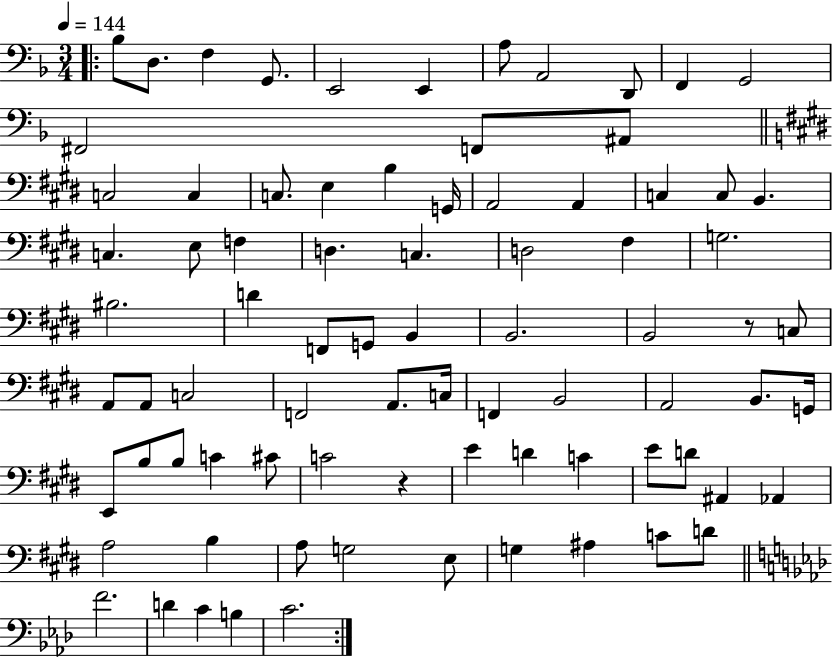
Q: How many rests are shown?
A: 2